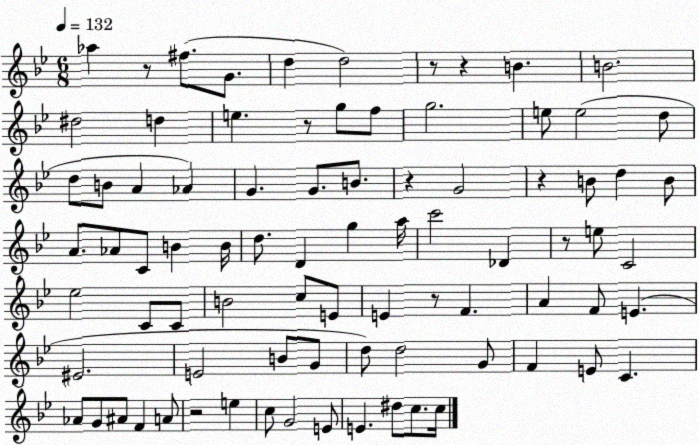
X:1
T:
M:6/8
L:1/8
Q:1/4=132
K:Bb
_a2 z (^f3/2 G3/2 | d2 d4) | z z2 =B3 | =B6 |
^d4 =d2 | =e3 z g f | g6 | =e (=e4 d |
d =B A2 _A2) | G3 G3/2 =B3/2 | z2 G4 | z2 =B d2 =B |
A3/2 _A C =B2 =B/2 | d3/2 D2 g2 a/2 | c'4 _D2 | z =e C4 |
e4 C C | =B4 c =E | =E2 z F3 | A2 F (=E3 |
^E6 | =E4 =B G | d) d4 G | F2 =E C3 |
_A G ^A F2 =A | z4 =e2 | c G4 =E | =E3 ^d c3/2 c/2 |]